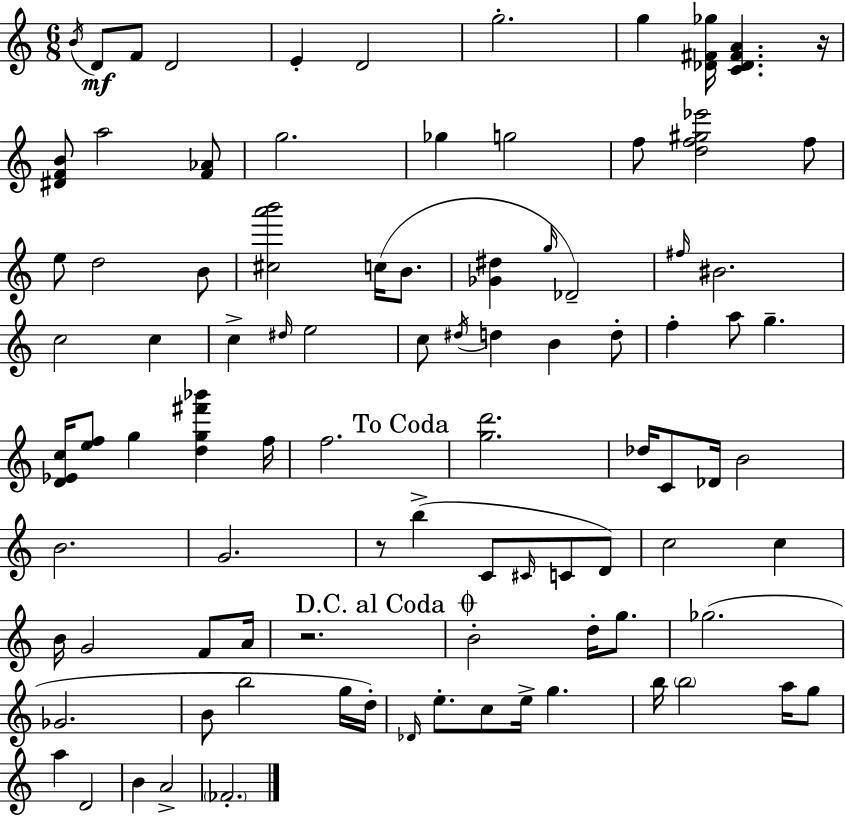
{B4/s} D4/e F4/e D4/h E4/q D4/h G5/h. G5/q [Db4,F#4,Gb5]/s [C4,Db4,F#4,A4]/q. R/s [D#4,F4,B4]/e A5/h [F4,Ab4]/e G5/h. Gb5/q G5/h F5/e [D5,F5,G#5,Eb6]/h F5/e E5/e D5/h B4/e [C#5,A6,B6]/h C5/s B4/e. [Gb4,D#5]/q {G5/s} Db4/h {F#5/s} B#4/h. C5/h C5/q C5/q {D#5/s} E5/h C5/e {D#5/s} D5/q B4/q D5/e F5/q A5/e G5/q. [D4,Eb4,C5]/s [E5,F5]/e G5/q [D5,G5,F#6,Bb6]/q F5/s F5/h. [G5,D6]/h. Db5/s C4/e Db4/s B4/h B4/h. G4/h. R/e B5/q C4/e {C#4/s} C4/e D4/e C5/h C5/q B4/s G4/h F4/e A4/s R/h. B4/h D5/s G5/e. Gb5/h. Gb4/h. B4/e B5/h G5/s D5/s {Db4/s} E5/e. C5/e E5/s G5/q. B5/s B5/h A5/s G5/e A5/q D4/h B4/q A4/h Fb4/h.